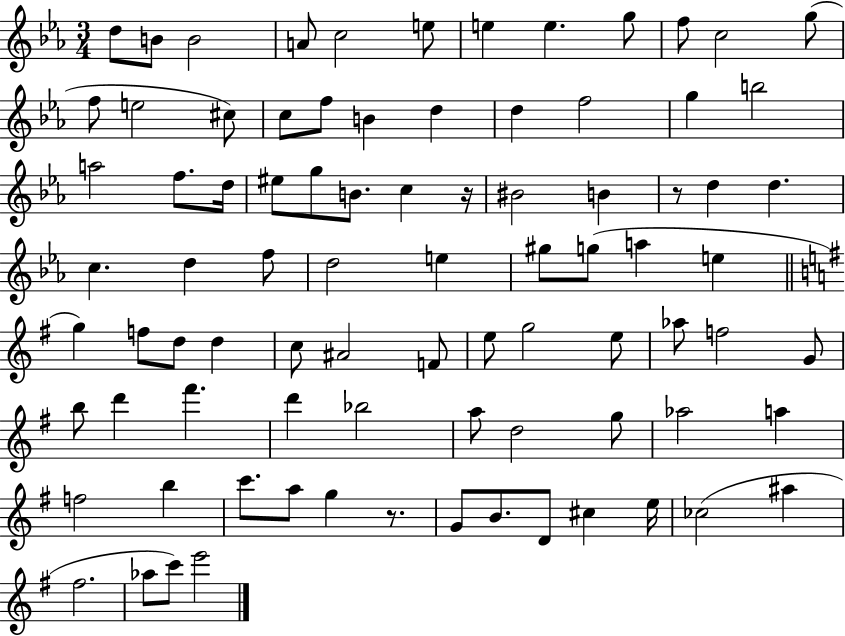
{
  \clef treble
  \numericTimeSignature
  \time 3/4
  \key ees \major
  d''8 b'8 b'2 | a'8 c''2 e''8 | e''4 e''4. g''8 | f''8 c''2 g''8( | \break f''8 e''2 cis''8) | c''8 f''8 b'4 d''4 | d''4 f''2 | g''4 b''2 | \break a''2 f''8. d''16 | eis''8 g''8 b'8. c''4 r16 | bis'2 b'4 | r8 d''4 d''4. | \break c''4. d''4 f''8 | d''2 e''4 | gis''8 g''8( a''4 e''4 | \bar "||" \break \key e \minor g''4) f''8 d''8 d''4 | c''8 ais'2 f'8 | e''8 g''2 e''8 | aes''8 f''2 g'8 | \break b''8 d'''4 fis'''4. | d'''4 bes''2 | a''8 d''2 g''8 | aes''2 a''4 | \break f''2 b''4 | c'''8. a''8 g''4 r8. | g'8 b'8. d'8 cis''4 e''16 | ces''2( ais''4 | \break fis''2. | aes''8 c'''8) e'''2 | \bar "|."
}